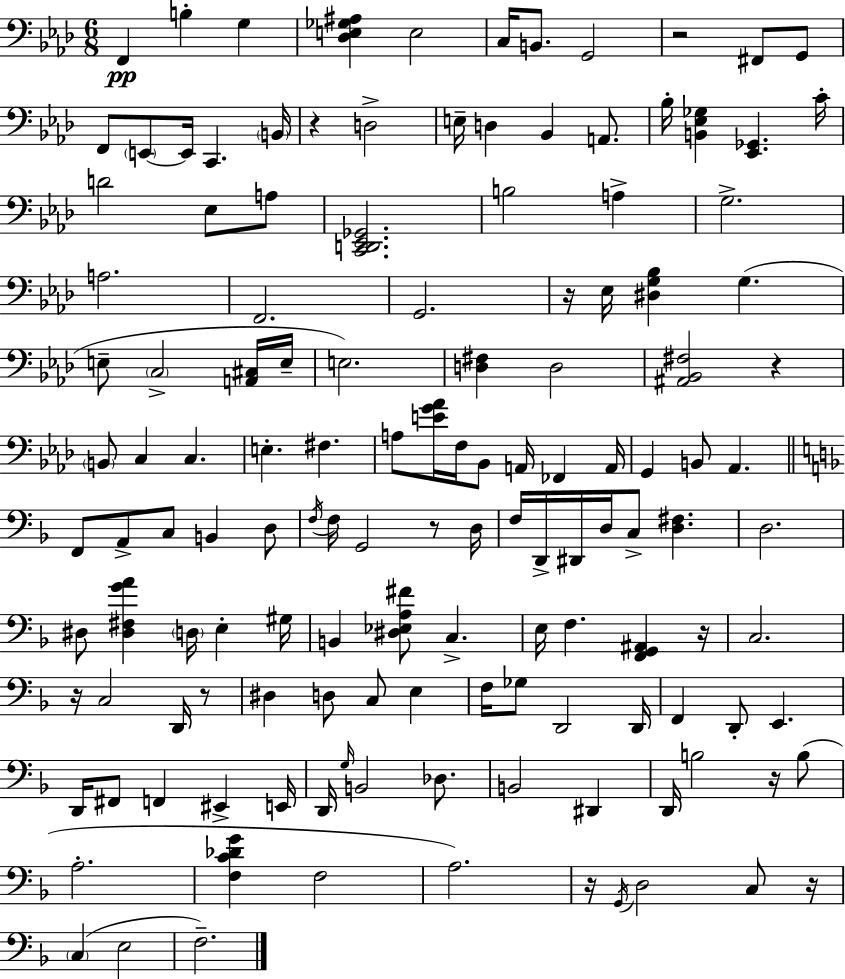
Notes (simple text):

F2/q B3/q G3/q [Db3,E3,Gb3,A#3]/q E3/h C3/s B2/e. G2/h R/h F#2/e G2/e F2/e E2/e E2/s C2/q. B2/s R/q D3/h E3/s D3/q Bb2/q A2/e. Bb3/s [B2,Eb3,Gb3]/q [Eb2,Gb2]/q. C4/s D4/h Eb3/e A3/e [C2,D2,Eb2,Gb2]/h. B3/h A3/q G3/h. A3/h. F2/h. G2/h. R/s Eb3/s [D#3,G3,Bb3]/q G3/q. E3/e C3/h [A2,C#3]/s E3/s E3/h. [D3,F#3]/q D3/h [A#2,Bb2,F#3]/h R/q B2/e C3/q C3/q. E3/q. F#3/q. A3/e [E4,G4,Ab4]/s F3/s Bb2/e A2/s Fb2/q A2/s G2/q B2/e Ab2/q. F2/e A2/e C3/e B2/q D3/e {F3/s} F3/s G2/h R/e D3/s F3/s D2/s D#2/s D3/s C3/e [D3,F#3]/q. D3/h. D#3/e [D#3,F#3,G4,A4]/q D3/s E3/q G#3/s B2/q [D#3,Eb3,A3,F#4]/e C3/q. E3/s F3/q. [F2,G2,A#2]/q R/s C3/h. R/s C3/h D2/s R/e D#3/q D3/e C3/e E3/q F3/s Gb3/e D2/h D2/s F2/q D2/e E2/q. D2/s F#2/e F2/q E#2/q E2/s D2/s {G3/s} B2/h Db3/e. B2/h D#2/q D2/s B3/h R/s B3/e A3/h. [F3,C4,Db4,G4]/q F3/h A3/h. R/s {G2/s} D3/h C3/e R/s C3/q E3/h F3/h.